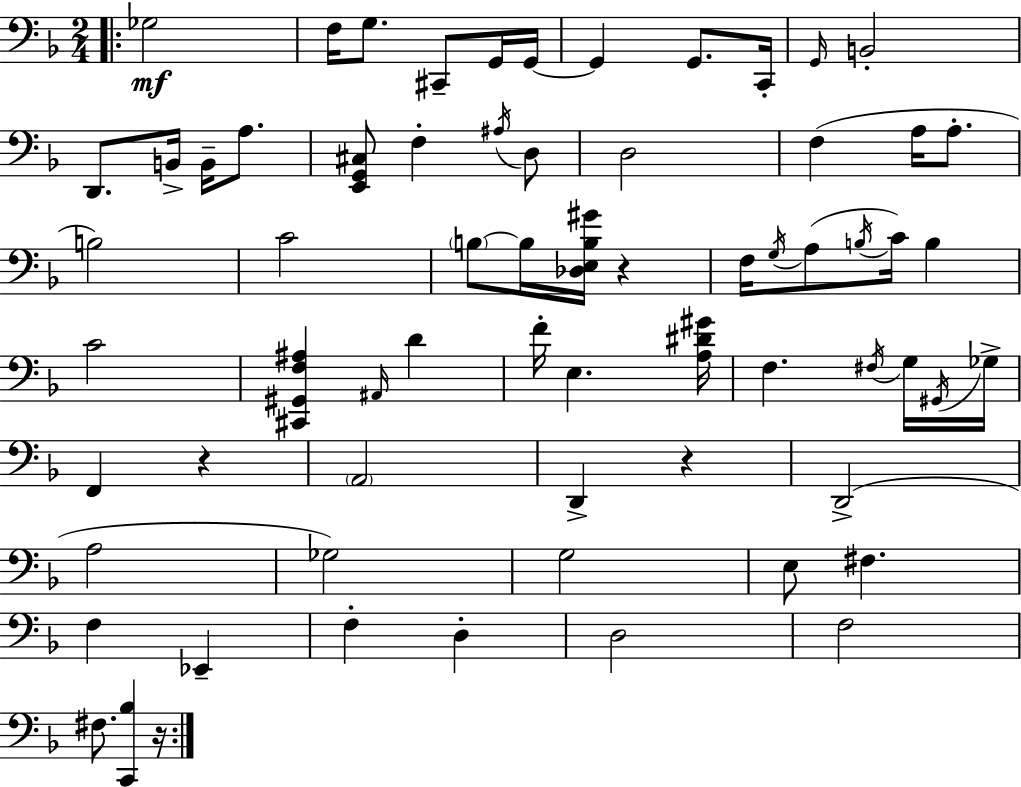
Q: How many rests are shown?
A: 4